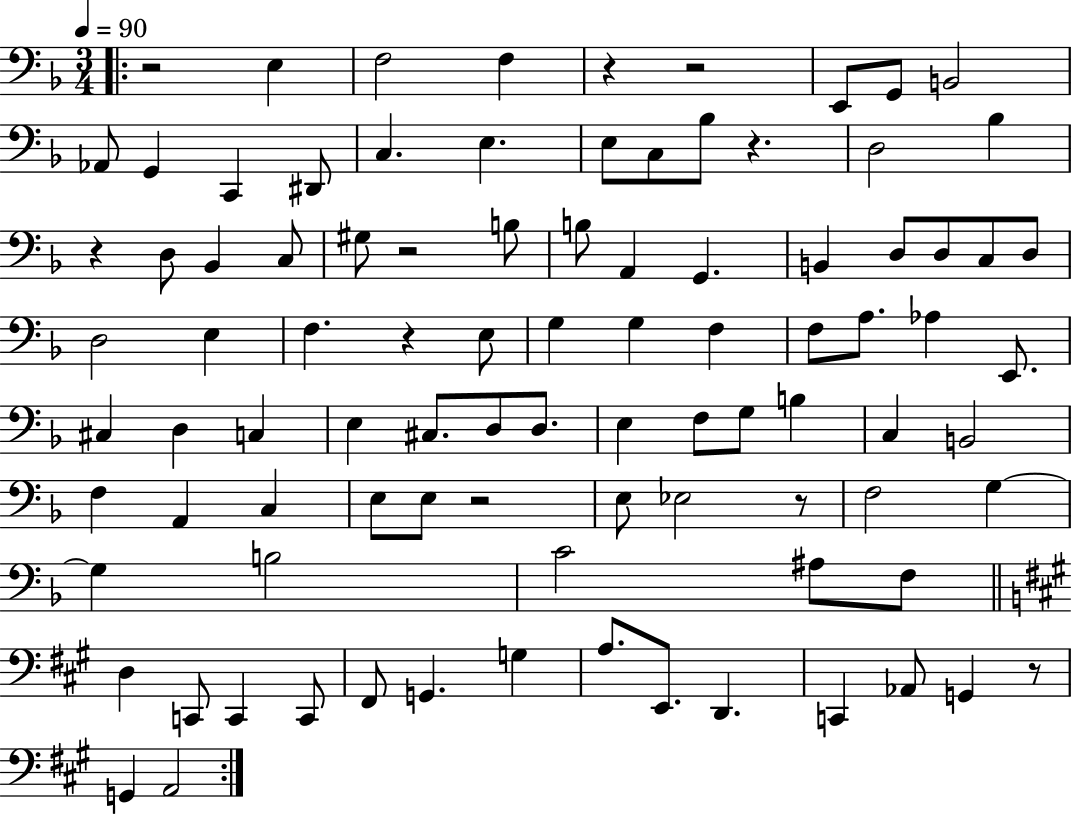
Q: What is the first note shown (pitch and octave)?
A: E3